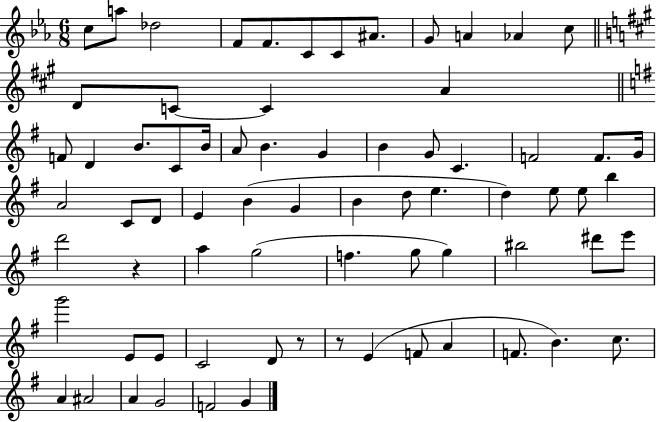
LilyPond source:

{
  \clef treble
  \numericTimeSignature
  \time 6/8
  \key ees \major
  c''8 a''8 des''2 | f'8 f'8. c'8 c'8 ais'8. | g'8 a'4 aes'4 c''8 | \bar "||" \break \key a \major d'8 c'8~ c'4 a'4 | \bar "||" \break \key g \major f'8 d'4 b'8. c'8 b'16 | a'8 b'4. g'4 | b'4 g'8 c'4. | f'2 f'8. g'16 | \break a'2 c'8 d'8 | e'4 b'4( g'4 | b'4 d''8 e''4. | d''4) e''8 e''8 b''4 | \break d'''2 r4 | a''4 g''2( | f''4. g''8 g''4) | bis''2 dis'''8 e'''8 | \break g'''2 e'8 e'8 | c'2 d'8 r8 | r8 e'4( f'8 a'4 | f'8. b'4.) c''8. | \break a'4 ais'2 | a'4 g'2 | f'2 g'4 | \bar "|."
}